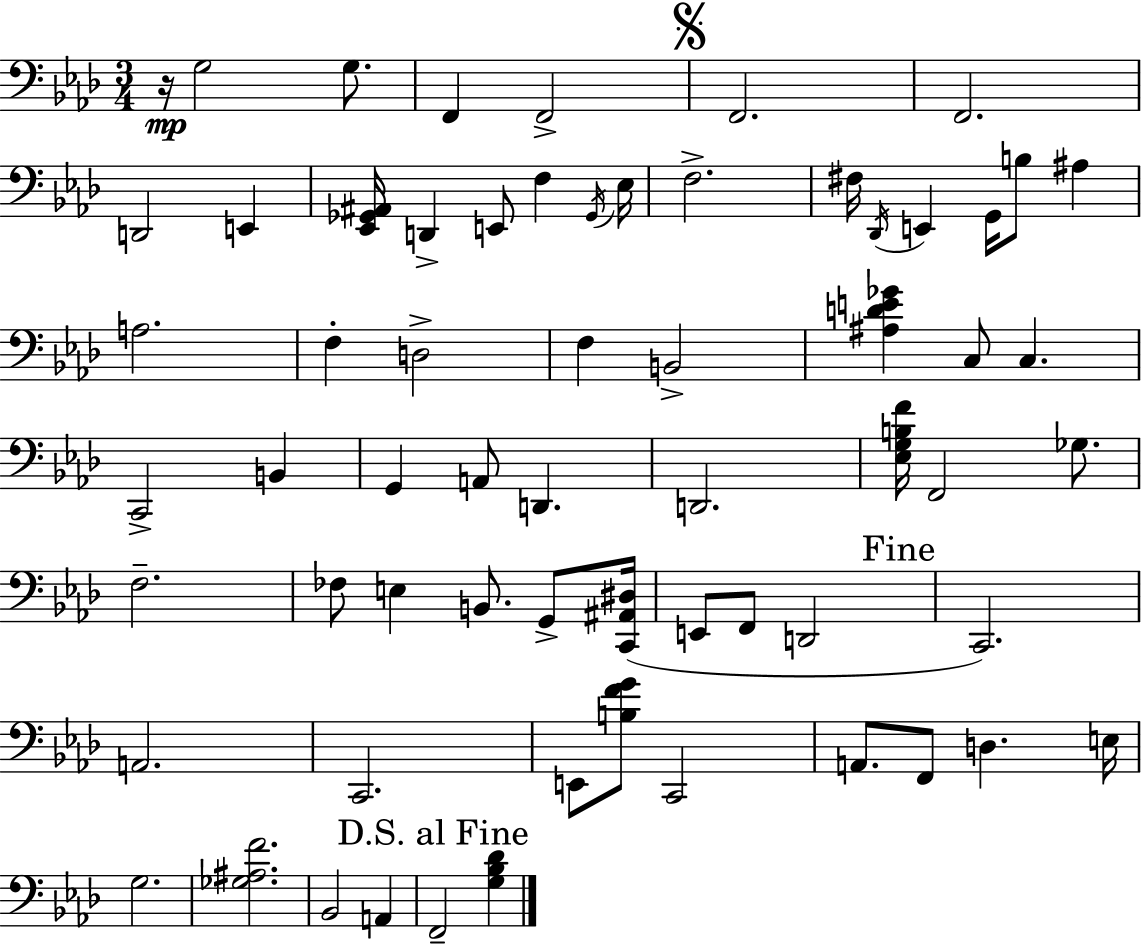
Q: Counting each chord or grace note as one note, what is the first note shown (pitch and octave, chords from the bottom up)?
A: G3